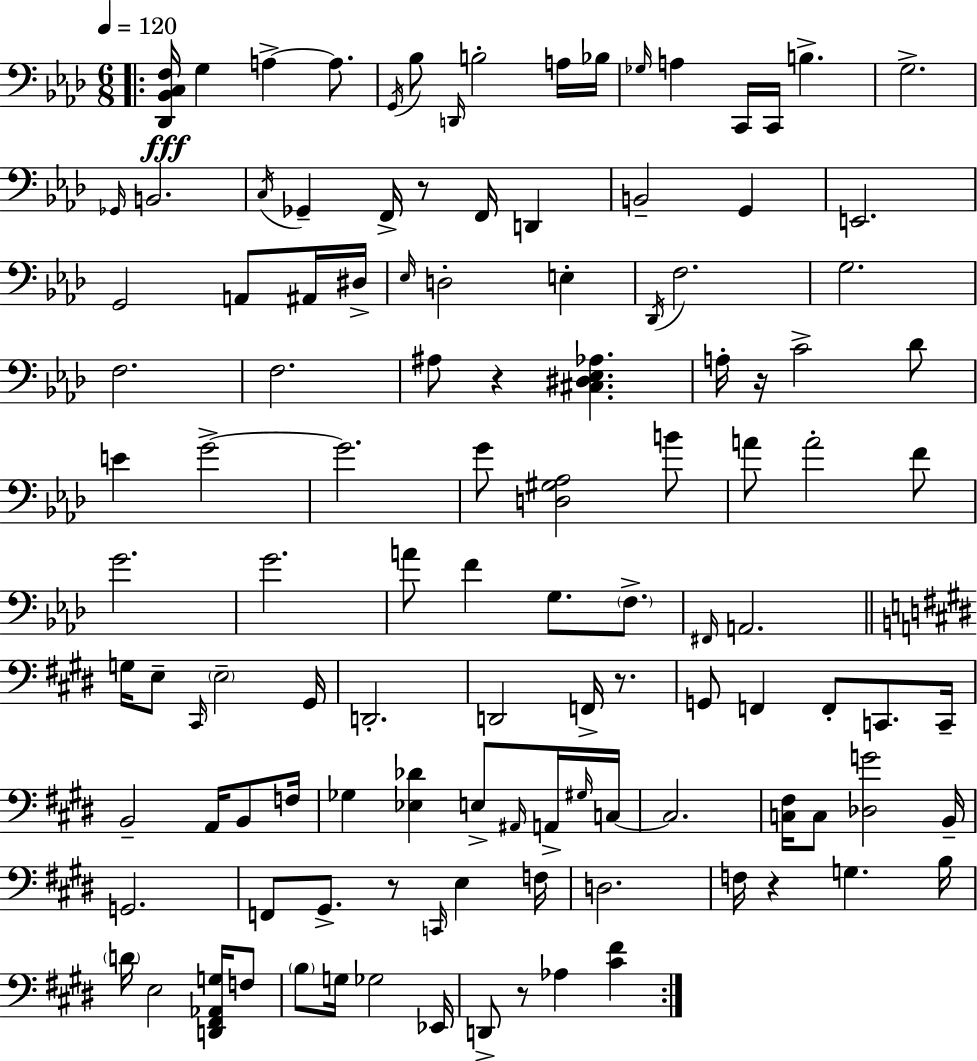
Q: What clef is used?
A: bass